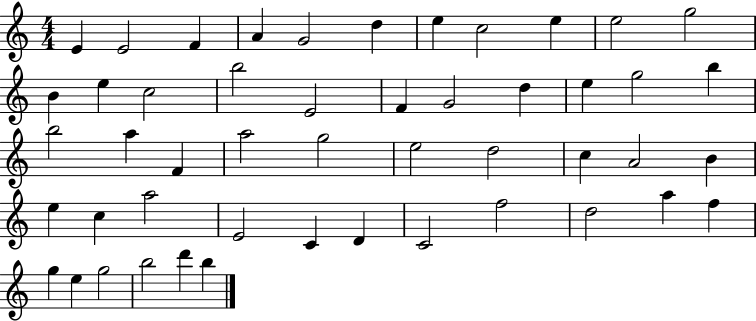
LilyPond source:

{
  \clef treble
  \numericTimeSignature
  \time 4/4
  \key c \major
  e'4 e'2 f'4 | a'4 g'2 d''4 | e''4 c''2 e''4 | e''2 g''2 | \break b'4 e''4 c''2 | b''2 e'2 | f'4 g'2 d''4 | e''4 g''2 b''4 | \break b''2 a''4 f'4 | a''2 g''2 | e''2 d''2 | c''4 a'2 b'4 | \break e''4 c''4 a''2 | e'2 c'4 d'4 | c'2 f''2 | d''2 a''4 f''4 | \break g''4 e''4 g''2 | b''2 d'''4 b''4 | \bar "|."
}